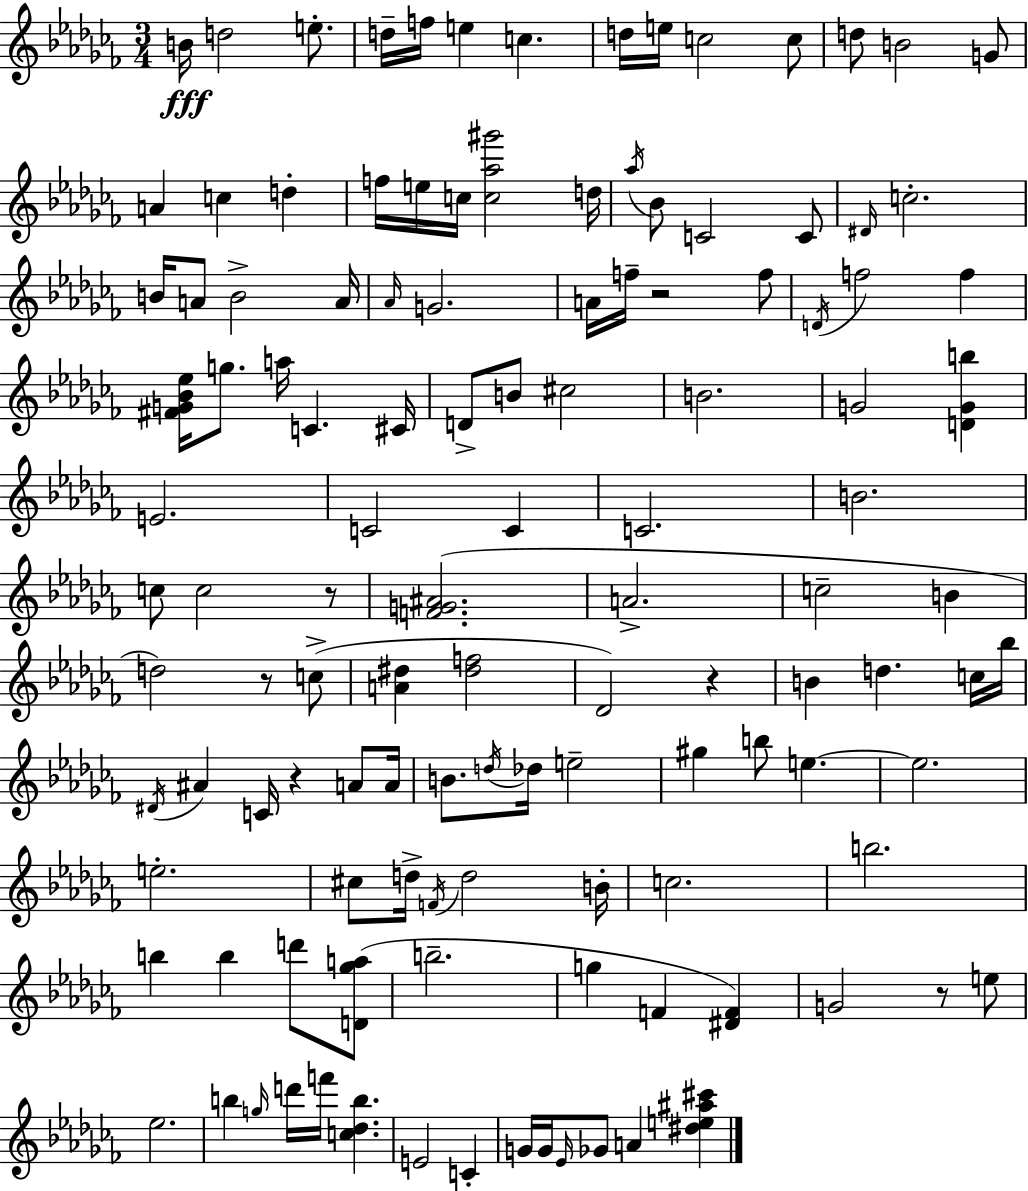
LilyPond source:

{
  \clef treble
  \numericTimeSignature
  \time 3/4
  \key aes \minor
  b'16\fff d''2 e''8.-. | d''16-- f''16 e''4 c''4. | d''16 e''16 c''2 c''8 | d''8 b'2 g'8 | \break a'4 c''4 d''4-. | f''16 e''16 c''16 <c'' aes'' gis'''>2 d''16 | \acciaccatura { aes''16 } bes'8 c'2 c'8 | \grace { dis'16 } c''2.-. | \break b'16 a'8 b'2-> a'16 | \grace { aes'16 } g'2. | a'16 f''16-- r2 f''8 | \acciaccatura { d'16 } f''2 f''4 | \break <fis' g' bes' ees''>16 g''8. a''16 c'4. cis'16 | d'8-> b'8 cis''2 | b'2. | g'2 <d' g' b''>4 | \break e'2. | c'2 c'4 | c'2. | b'2. | \break c''8 c''2 r8 | <f' g' ais'>2.( | a'2.-> | c''2-- b'4 | \break d''2) r8 c''8->( | <a' dis''>4 <dis'' f''>2 | des'2) r4 | b'4 d''4. c''16 bes''16 | \break \acciaccatura { dis'16 } ais'4 c'16 r4 a'8 a'16 | b'8. \acciaccatura { d''16 } des''16 e''2-- | gis''4 b''8 e''4.~ | e''2. | \break e''2.-. | cis''8 d''16-> \acciaccatura { f'16 } d''2 b'16-. | c''2. | b''2. | \break b''4 b''4 d'''8 <d' ges'' a''>8( | b''2.-- | g''4 f'4 <dis' f'>4) | g'2 r8 e''8 | \break ees''2. | b''4 \grace { g''16 } d'''16 f'''16 <c'' des'' b''>4. | e'2 c'4-. | g'16 g'16 \grace { ees'16 } ges'8 a'4 <dis'' e'' ais'' cis'''>4 | \break \bar "|."
}